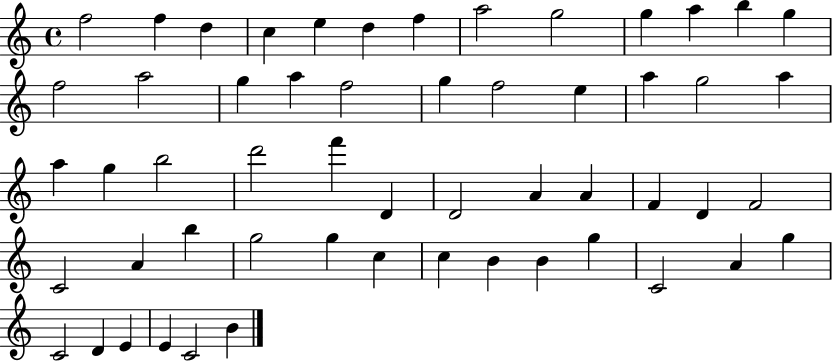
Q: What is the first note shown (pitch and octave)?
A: F5